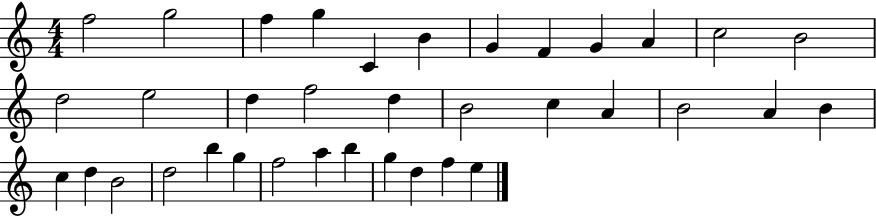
X:1
T:
M:4/4
L:1/8
K:C
f4 g4 | f2 g2 C2 B2 | G2 F2 G2 A2 | c4 B4 |
d4 e4 | d2 f4 d2 | B4 c2 A2 | B4 A2 B2 |
c2 d2 B4 | d4 b2 g2 | f4 a2 b2 | g2 d2 f2 e2 |]